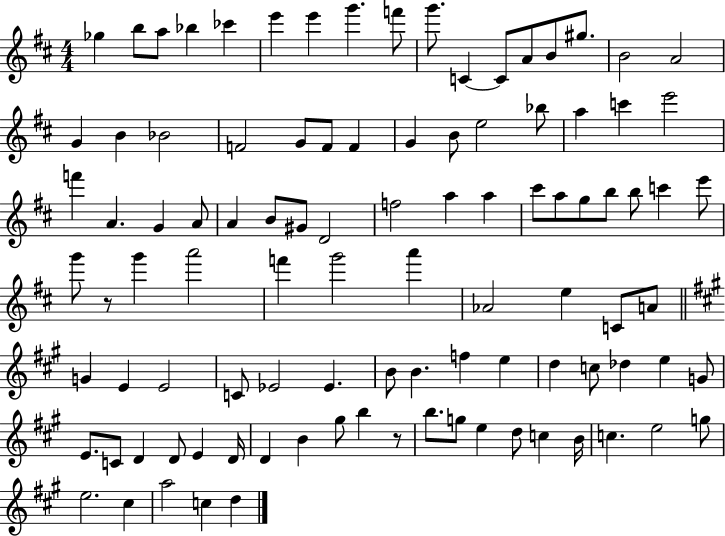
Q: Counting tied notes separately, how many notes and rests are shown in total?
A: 100